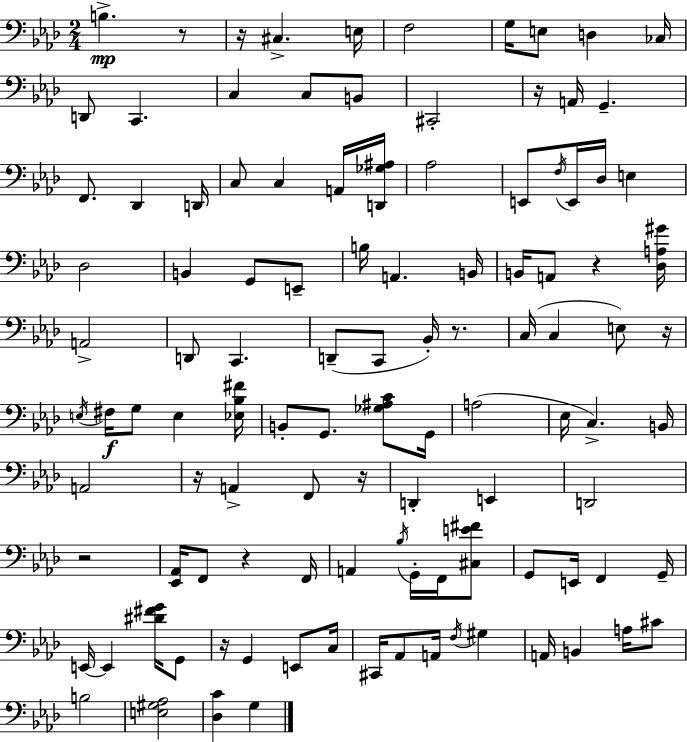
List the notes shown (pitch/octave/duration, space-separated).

B3/q. R/e R/s C#3/q. E3/s F3/h G3/s E3/e D3/q Cb3/s D2/e C2/q. C3/q C3/e B2/e C#2/h R/s A2/s G2/q. F2/e. Db2/q D2/s C3/e C3/q A2/s [D2,Gb3,A#3]/s Ab3/h E2/e {F3/s} E2/s Db3/s E3/q Db3/h B2/q G2/e E2/e B3/s A2/q. B2/s B2/s A2/e R/q [Db3,A3,G#4]/s A2/h D2/e C2/q. D2/e C2/e Bb2/s R/e. C3/s C3/q E3/e R/s {E3/s} F#3/s G3/e E3/q [Eb3,Bb3,F#4]/s B2/e G2/e. [Gb3,A#3,C4]/e G2/s A3/h Eb3/s C3/q. B2/s A2/h R/s A2/q F2/e R/s D2/q E2/q D2/h R/h [Eb2,Ab2]/s F2/e R/q F2/s A2/q {Bb3/s} G2/s F2/s [C#3,E4,F#4]/e G2/e E2/s F2/q G2/s E2/s E2/q [D#4,F#4,G4]/s G2/e R/s G2/q E2/e C3/s C#2/s Ab2/e A2/s {F3/s} G#3/q A2/s B2/q A3/s C#4/e B3/h [E3,G#3,Ab3]/h [Db3,C4]/q G3/q